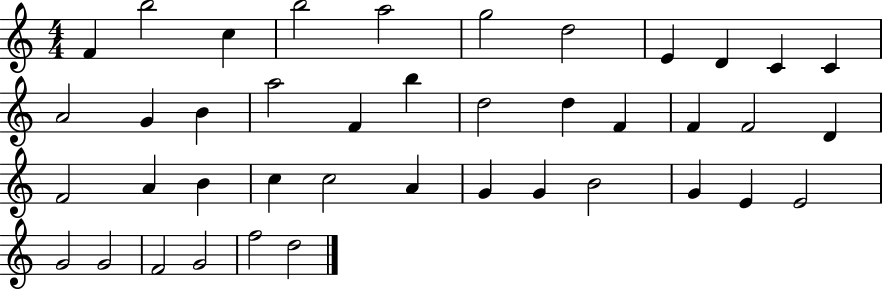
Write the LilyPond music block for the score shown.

{
  \clef treble
  \numericTimeSignature
  \time 4/4
  \key c \major
  f'4 b''2 c''4 | b''2 a''2 | g''2 d''2 | e'4 d'4 c'4 c'4 | \break a'2 g'4 b'4 | a''2 f'4 b''4 | d''2 d''4 f'4 | f'4 f'2 d'4 | \break f'2 a'4 b'4 | c''4 c''2 a'4 | g'4 g'4 b'2 | g'4 e'4 e'2 | \break g'2 g'2 | f'2 g'2 | f''2 d''2 | \bar "|."
}